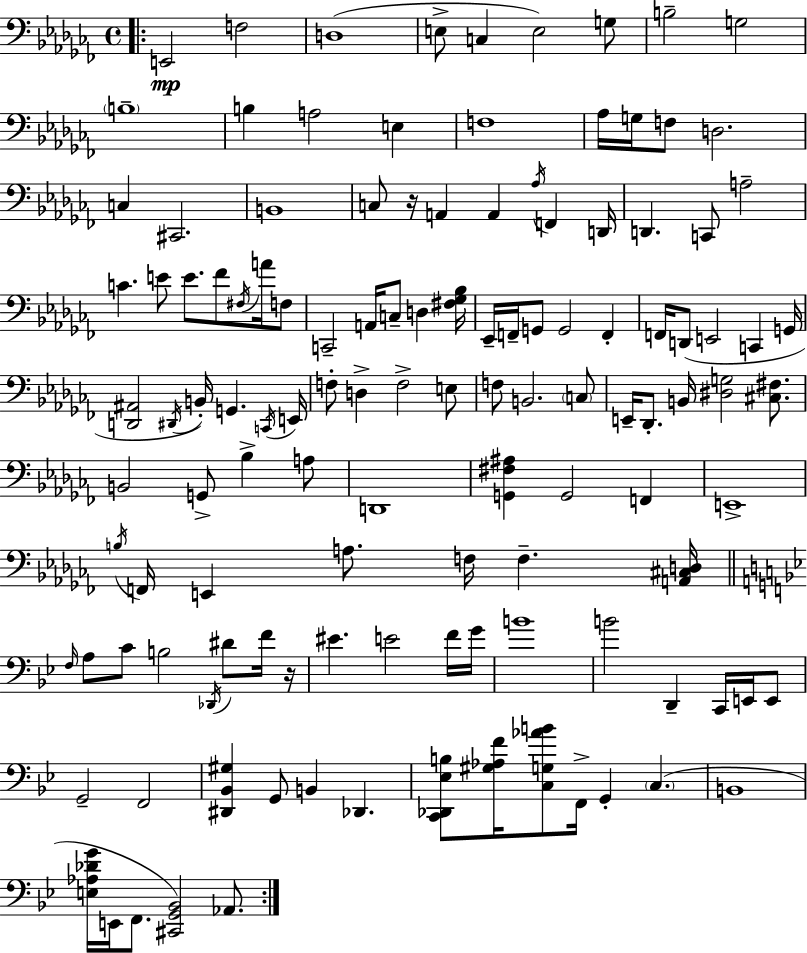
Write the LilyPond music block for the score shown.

{
  \clef bass
  \time 4/4
  \defaultTimeSignature
  \key aes \minor
  \repeat volta 2 { \bar ".|:" e,2\mp f2 | d1( | e8-> c4 e2) g8 | b2-- g2 | \break \parenthesize b1-- | b4 a2 e4 | f1 | aes16 g16 f8 d2. | \break c4 cis,2. | b,1 | c8 r16 a,4 a,4 \acciaccatura { aes16 } f,4 d,16 | d,4. c,8 a2-- | \break c'4. e'8 e'8. fes'8 \acciaccatura { fis16 } a'16 f8 | c,2-- a,16 c8-- d4 <fis ges bes>16 | ees,16-- f,16-- g,8 g,2 f,4-. | f,16 d,8( e,2 c,4 g,16 | \break <d, ais,>2 \acciaccatura { dis,16 }) b,16-. g,4. \acciaccatura { c,16 } e,16 | f8-. d4-> f2-> e8 | f8 b,2. \parenthesize c8 | e,16-- des,8.-. b,16 <dis g>2 <cis fis>8. | \break b,2 g,8-> bes4-> a8 | d,1 | <g, fis ais>4 g,2 f,4 | e,1-> | \break \acciaccatura { b16 } f,16 e,4 a8. f16 f4.-- <a, cis d>16 | \bar "||" \break \key g \minor \grace { f16 } a8 c'8 b2 \acciaccatura { des,16 } dis'8 f'16 r16 | eis'4. e'2 f'16 g'16 | b'1 | b'2 d,4-- c,16 e,16 e,8 | \break g,2-- f,2 | <dis, bes, gis>4 g,8 b,4 des,4. | <c, des, ees b>8 <gis aes f'>16 <c g aes' b'>8 f,16-> g,4-. \parenthesize c4.( | b,1 | \break <e aes des' g'>16 e,16 f,8. <cis, g, bes,>2) aes,8. | }
}